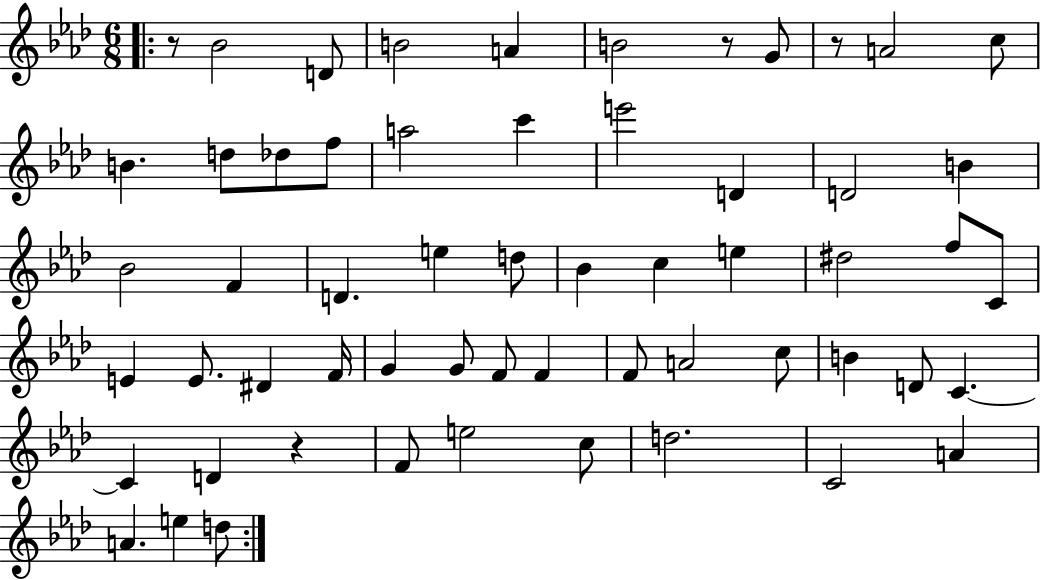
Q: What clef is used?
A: treble